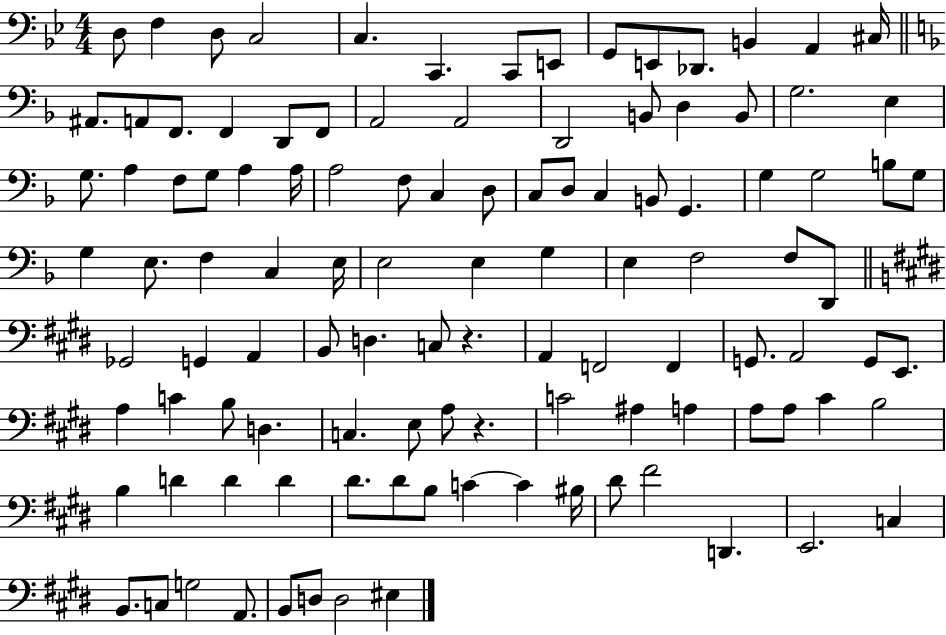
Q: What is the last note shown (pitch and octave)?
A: E#3